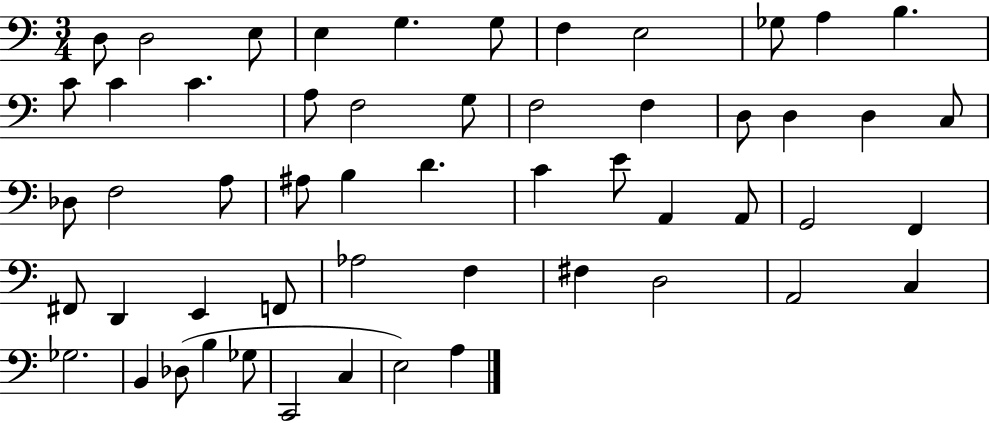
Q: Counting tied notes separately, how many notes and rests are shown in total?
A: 54